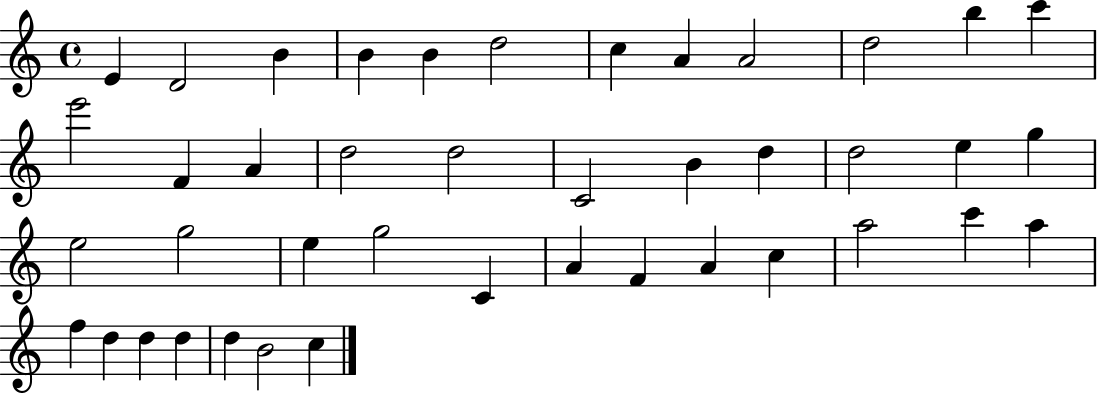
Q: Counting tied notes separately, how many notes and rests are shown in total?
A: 42